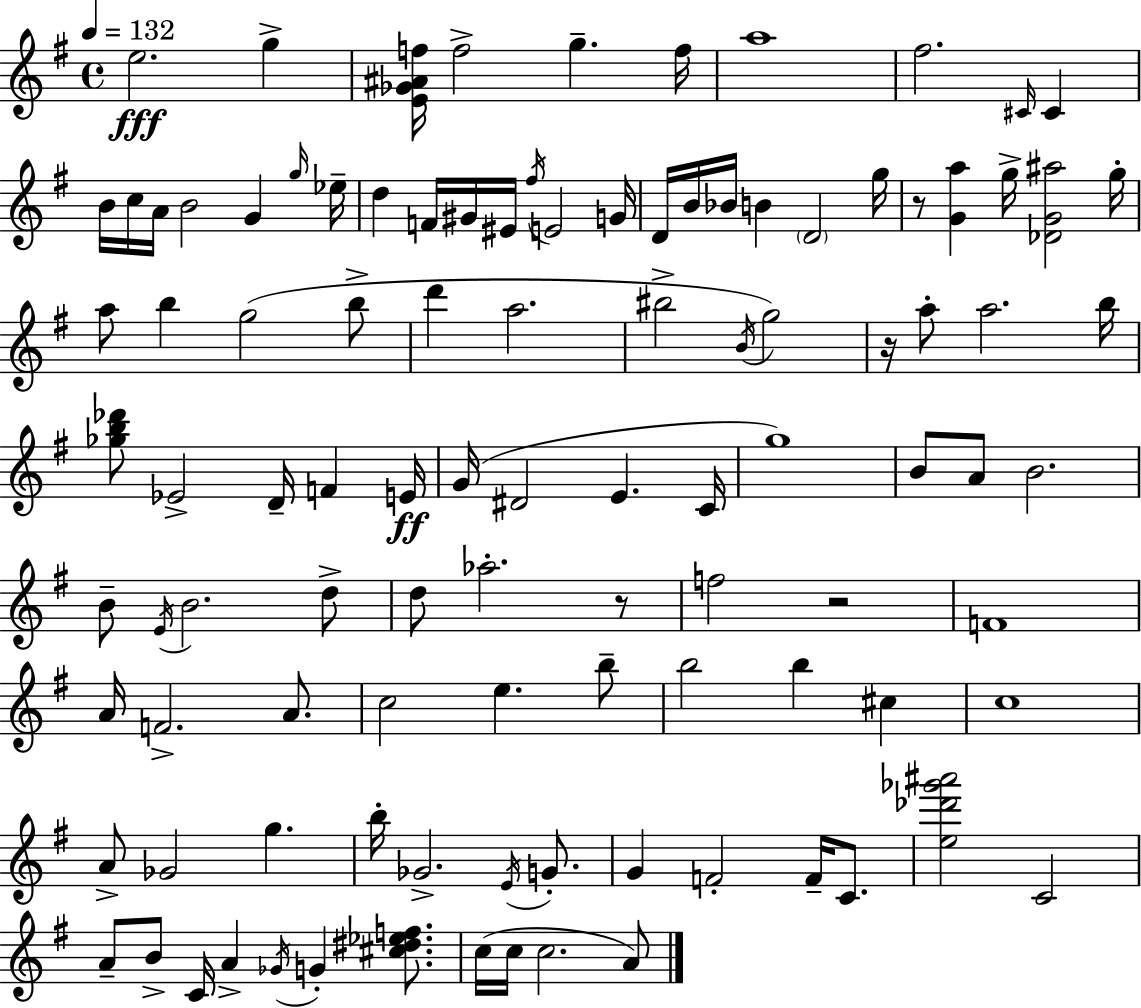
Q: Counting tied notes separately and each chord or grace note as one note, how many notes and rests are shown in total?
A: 105